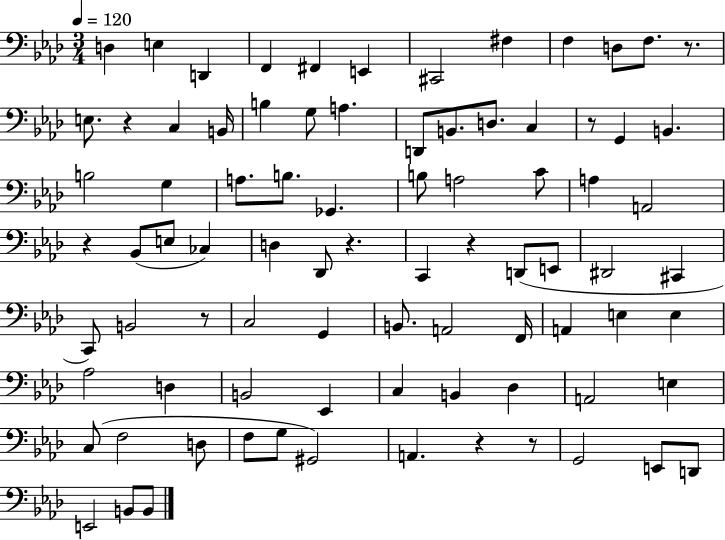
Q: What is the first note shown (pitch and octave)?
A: D3